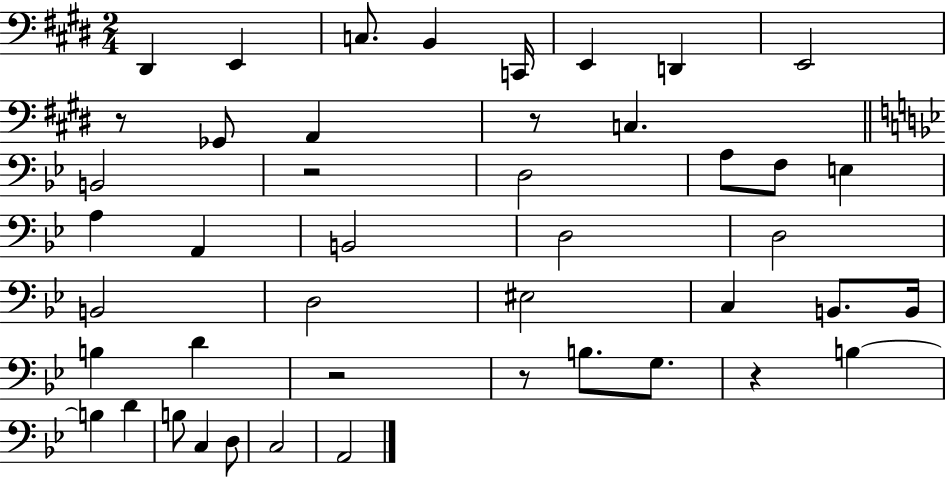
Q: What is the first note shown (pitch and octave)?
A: D#2